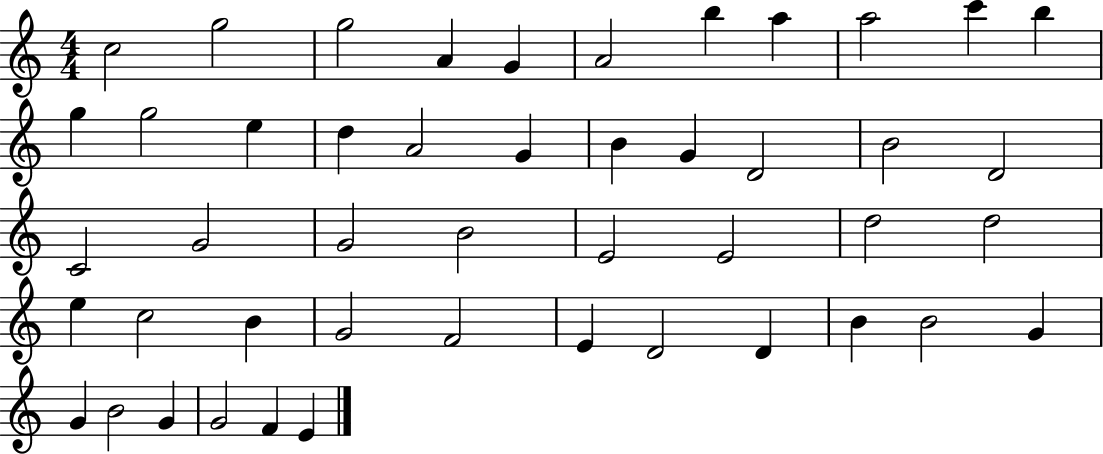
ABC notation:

X:1
T:
M:4/4
L:1/8
K:C
c4 g4 | g4 A2 G2 | A4 b2 a2 | a4 c'2 b2 |
g2 g4 e2 | d2 A4 G2 | B2 G2 D4 | B4 D4 |
C4 G4 | G4 B4 | E4 E4 | d4 d4 |
e2 c4 B2 | G4 F4 | E2 D4 D2 | B2 B4 G2 |
G2 B4 G2 | G4 F2 E2 |]